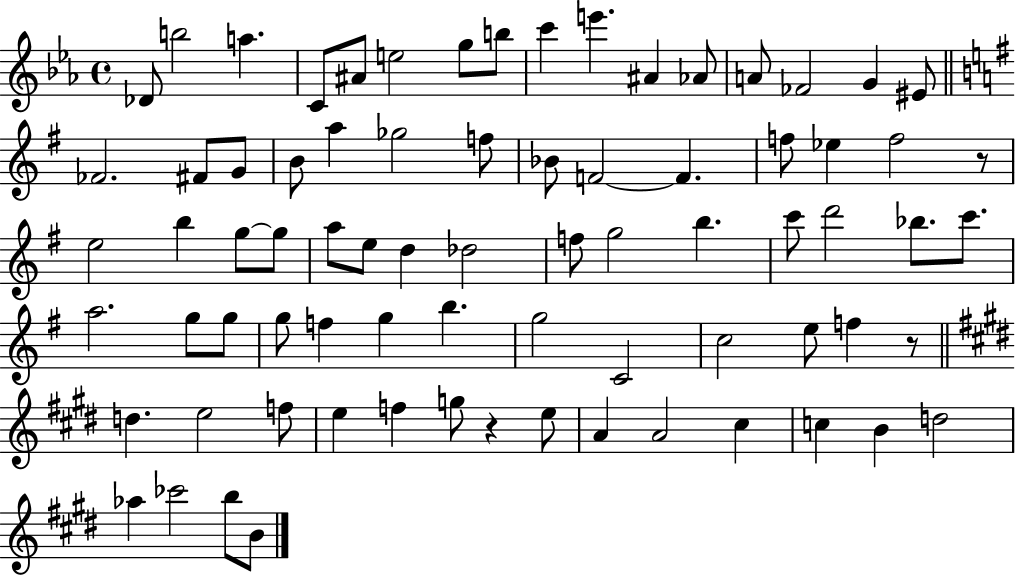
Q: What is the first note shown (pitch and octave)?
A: Db4